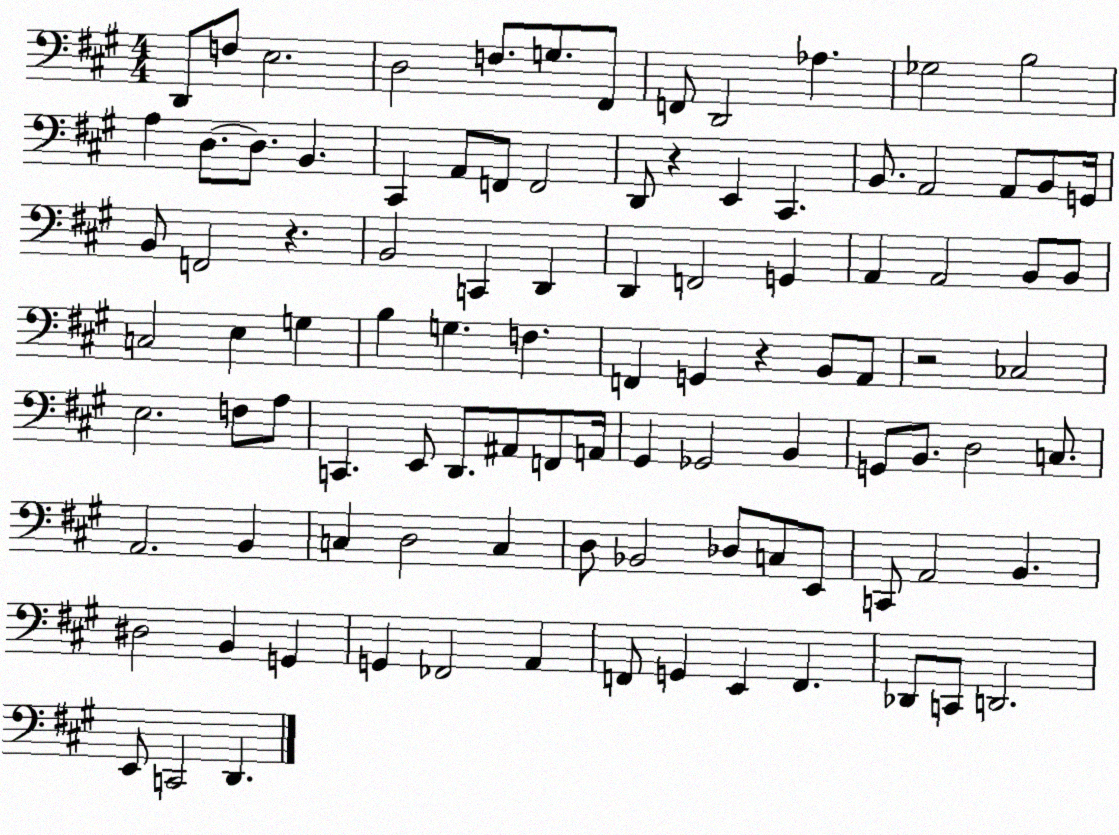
X:1
T:
M:4/4
L:1/8
K:A clef=bass
D,, =F, E,6 | D,4 =F,3/2 =G,3/2 ^F,, | =F,, D,,4 _A,3 | _G,4 B,4 |
A,2 D,3/2- D,3/2 B,,3 | C,,2 A,, =F,, =F,,4 | D,, z2 E,,2 C,,3 | B,,3/2 A,,4 A,, B,, =G,,/2 |
B,, =F,,4 z3 | B,,4 =C,,2 D,,2 | D,,2 =F,,4 =G,,2 | A,,2 A,,4 B,, B,, |
=C,4 E,2 =G,2 | B,2 =G,3 =F,3 | =F,,2 =G,,2 z2 B,, A,, | z4 _C,4 |
E,6 =F, A, | =C,,3 E,, D,,3/2 ^A,, =F,, =A,,/2 | G,,2 _G,,4 B,,2 | =G,, B,,3/2 D,4 =C,3/2 |
A,,6 B,,2 | =C,2 D,4 =C,2 | D, _B,,4 _D, =C, E,, | =C,, A,,4 B,,3 |
^D,4 B,,2 =G,,2 | =G,,2 _F,,4 A,,2 | =F,, =G,,2 E,,2 =F,,3 | _D,, =C,, =D,,6 |
E,, =C,,4 D,,3 |]